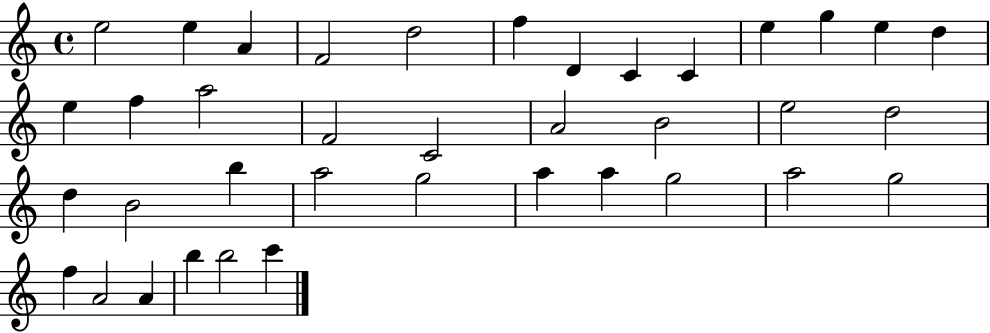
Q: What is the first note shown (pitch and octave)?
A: E5